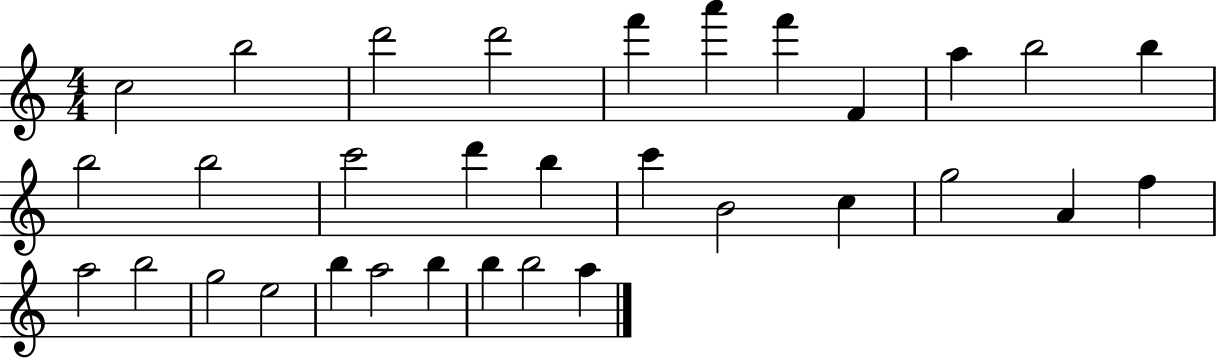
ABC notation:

X:1
T:
M:4/4
L:1/8
K:C
c4 b4 | d'4 d'4 | f'2 a'2 f'2 F2 | a2 b4 b2 |
b4 b4 | c'4 d'2 b2 | c'2 B4 c2 | g4 A2 f2 |
a4 b4 | g4 e4 | b2 a4 b2 | b2 b4 a2 |]